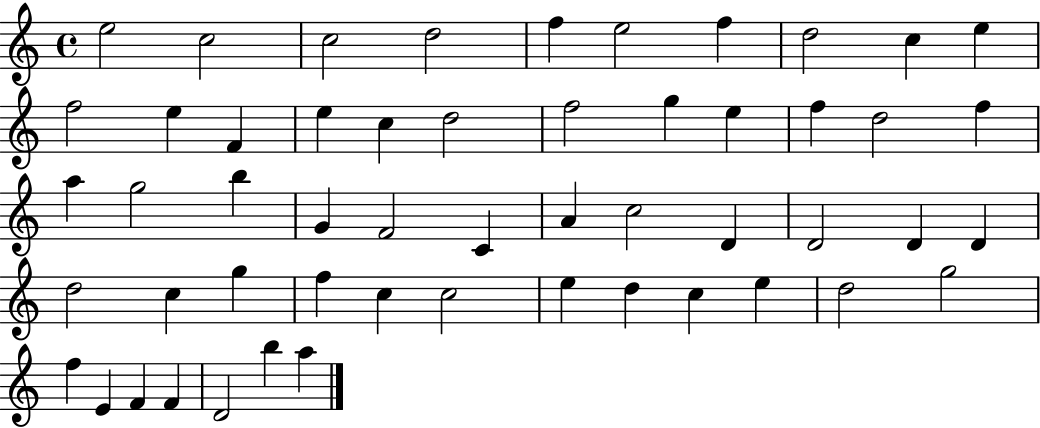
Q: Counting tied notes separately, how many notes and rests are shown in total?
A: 53